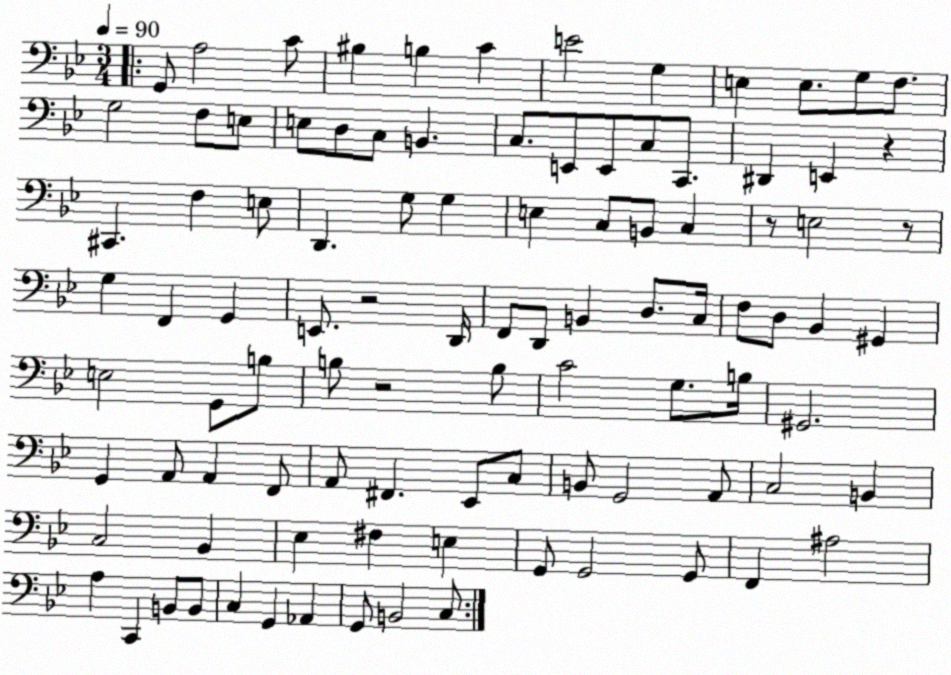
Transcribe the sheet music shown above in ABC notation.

X:1
T:
M:3/4
L:1/8
Q:1/4=90
K:Bb clef=bass
|: G,, A,4 C | ^B,2 =B,2 C2 | =E4 G,2 | =E,2 =E,3/2 G, F,3/2 |
G,4 F, =E, | =E, D, C, =B,,3 | C,3/2 =E,, =E,, C, C,,3/2 | ^D,,2 =E,,2 z2 |
^C,,3 F,2 =E, | D,,3 G, G,2 | =E,2 C, =B,, C,2 | z =E,4 z |
G,2 F,,2 G,,2 | =E,,3/2 z4 D,,/2 | F,, D,, =B,,2 D,3/2 C,/2 | F, D, B,,2 ^G,,2 |
=E,4 G,, =B, | =B, z4 =B, | C4 G,3/2 =B,/2 | ^G,,6 |
G,,2 A,, A,,2 F,, | A,, ^F,,3 E,, C, | =B,, G,,4 A,, | C,4 =B,,2 |
C,4 B,,2 | E,2 ^F,2 =E,2 | G,, G,,4 G,, | F,,2 ^A,4 |
A,2 C,,2 =B,, =B,, | C,2 G,,2 _A,,2 | G,, =B,,4 C, :|